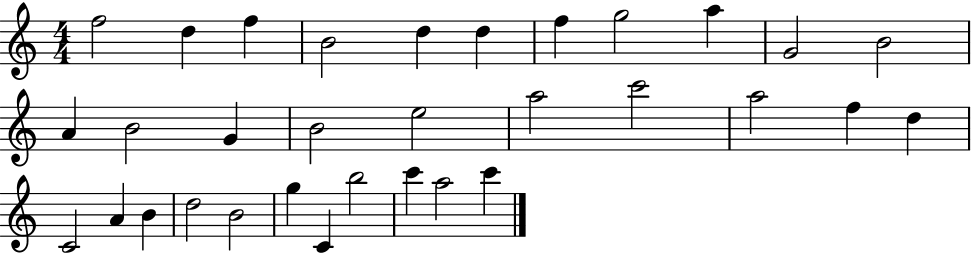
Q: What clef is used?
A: treble